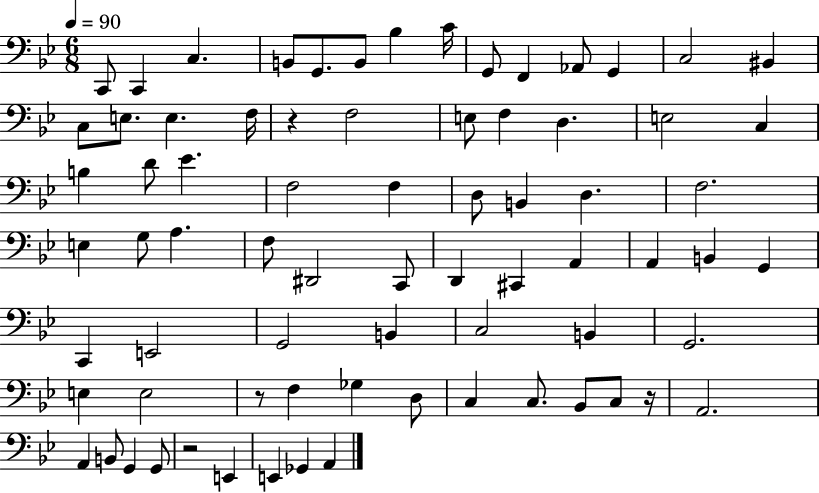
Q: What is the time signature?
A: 6/8